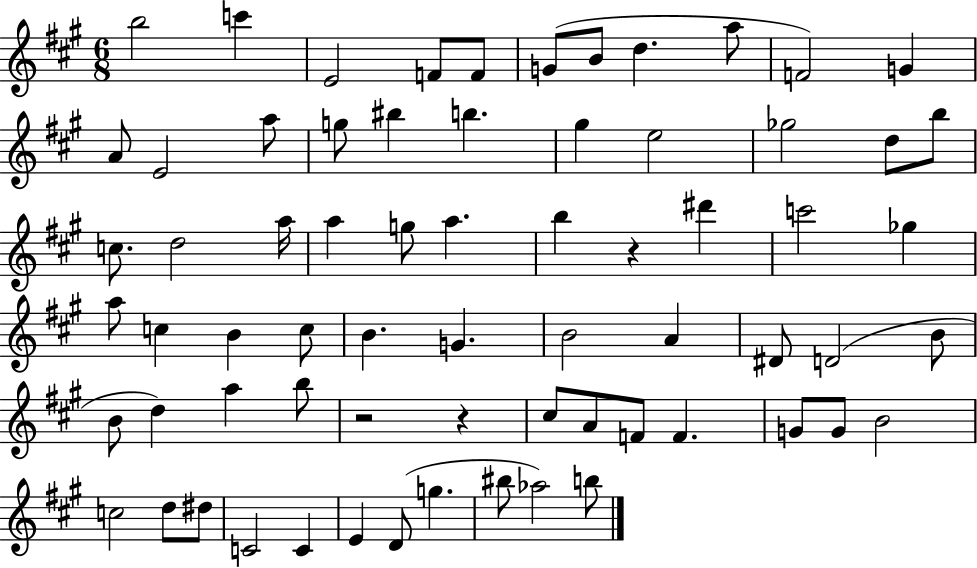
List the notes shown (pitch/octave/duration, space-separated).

B5/h C6/q E4/h F4/e F4/e G4/e B4/e D5/q. A5/e F4/h G4/q A4/e E4/h A5/e G5/e B#5/q B5/q. G#5/q E5/h Gb5/h D5/e B5/e C5/e. D5/h A5/s A5/q G5/e A5/q. B5/q R/q D#6/q C6/h Gb5/q A5/e C5/q B4/q C5/e B4/q. G4/q. B4/h A4/q D#4/e D4/h B4/e B4/e D5/q A5/q B5/e R/h R/q C#5/e A4/e F4/e F4/q. G4/e G4/e B4/h C5/h D5/e D#5/e C4/h C4/q E4/q D4/e G5/q. B#5/e Ab5/h B5/e